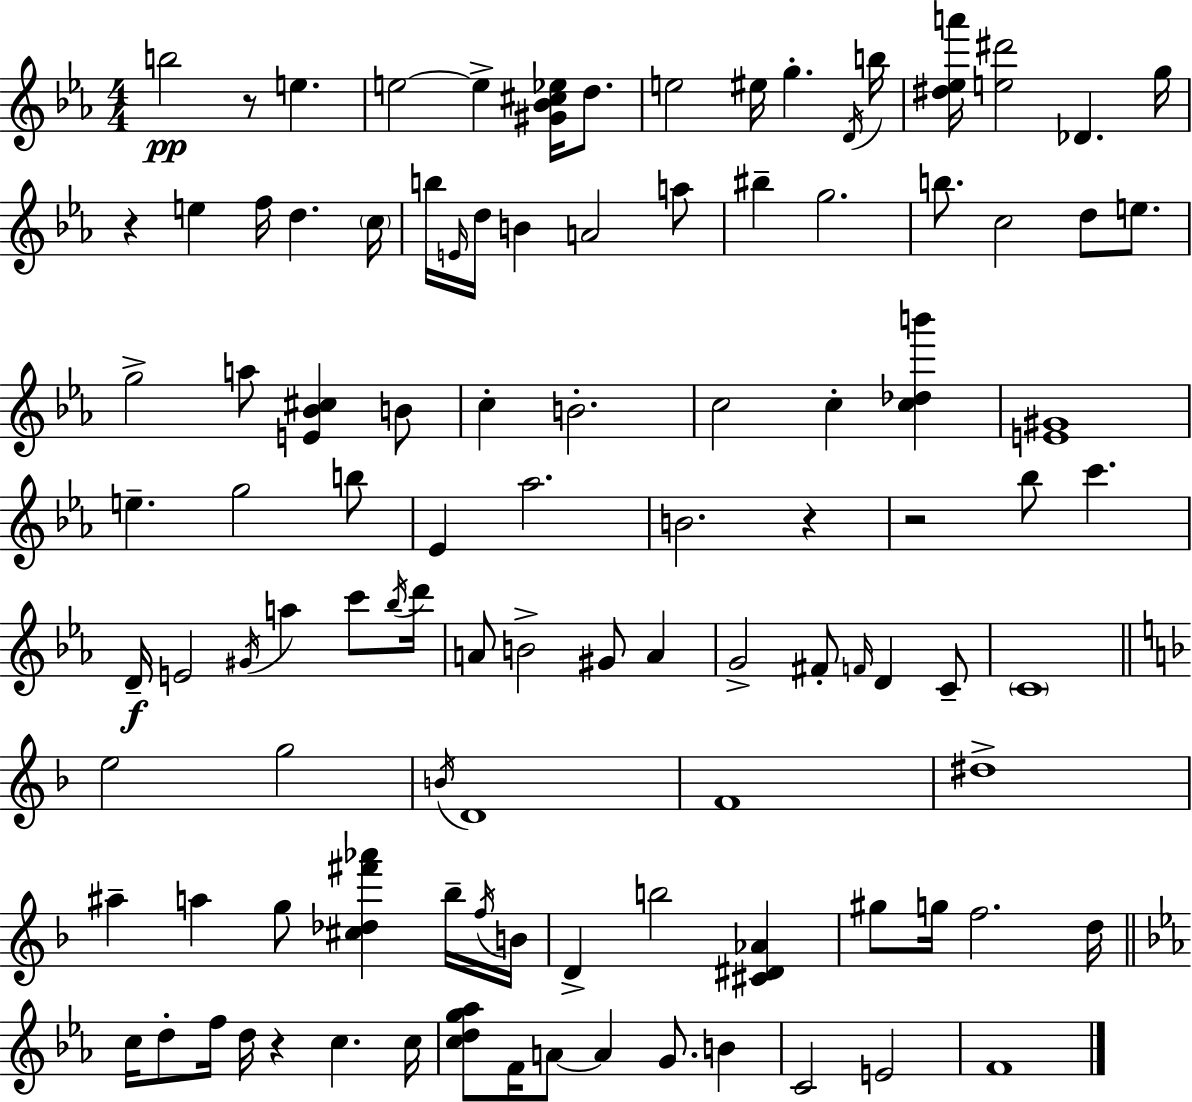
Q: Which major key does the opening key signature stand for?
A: Eb major